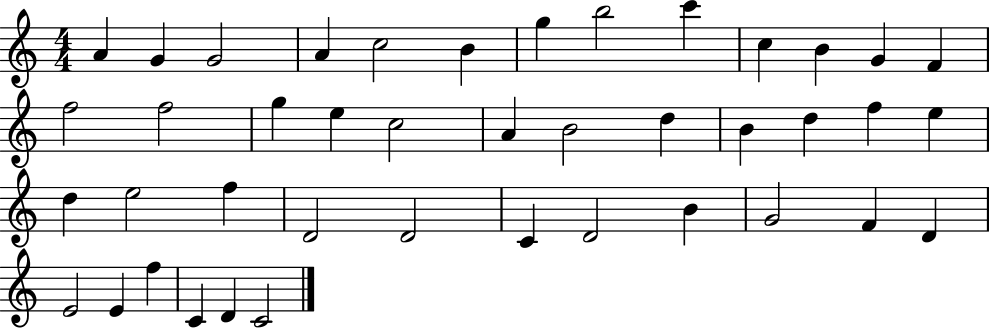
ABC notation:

X:1
T:
M:4/4
L:1/8
K:C
A2 G2 G4 | A2 c4 B2 | g2 b4 c'2 | c2 B2 G2 F2 |
f4 f4 | g2 e2 c4 | A2 B4 d2 | B2 d2 f2 e2 |
d2 e4 f2 | D4 D4 | C2 D4 B2 | G4 F2 D2 |
E4 E2 f2 | C2 D2 C4 |]